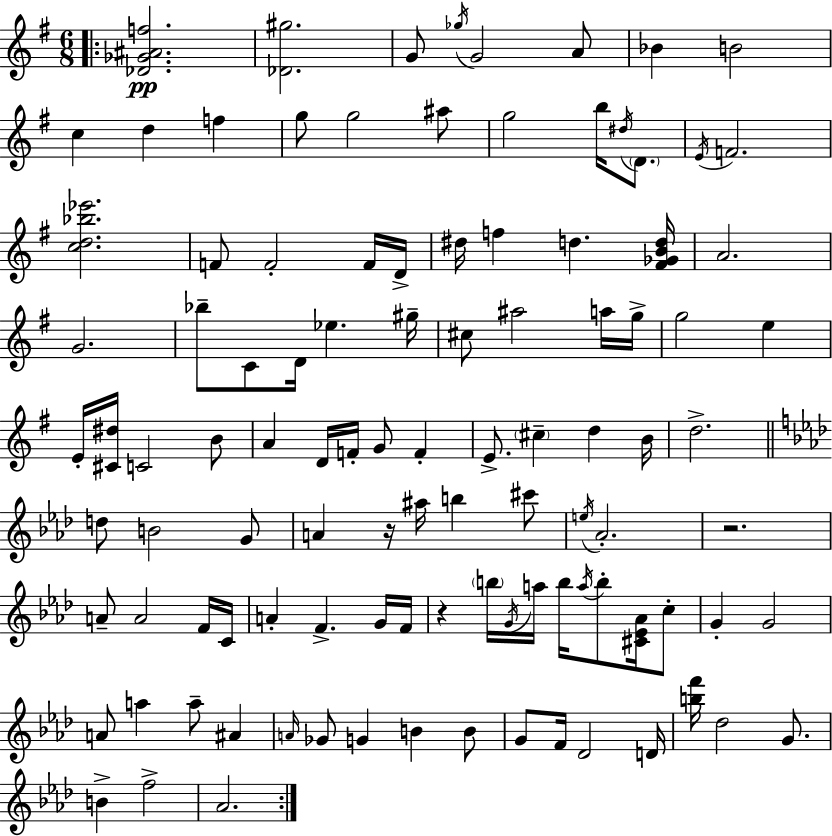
X:1
T:
M:6/8
L:1/8
K:Em
|: !pp![_D_G^A=f]6 | [_D^g]6 | G {/_g/2} =G4 A | _B2 =B4 |
c2 d2 =f2 | g g4 ^a | g4 b/2 {/^d/2} =D3/2 | {/E/2} =F6 |
[cd_b_e']6 | =F .=F4 =F/2 !accent!D/2 | ^d/2 =f2 =d3 [^F_GB=d]/2 | A6 |
G6 | !tenuto!_b C D/2 _e3 !tenuto!^g/2 | ^c ^a4 =a/2 !accent!g/2 | g4 e2 |
.E/2 [^C^d]/2 =C4 B | A2 D/2 .=F/2 G .=F2 | !accent!E3/2 !tenuto!^c2 d2 B/2 | !accent!d6 ||
K:Fm
=d =B4 G | =A2 z/2 ^a/2 =b2 ^c' | {/=e/2} .A6 | z6 |
!tenuto!=A =A4 F/2 C/2 | .=A2 !accent!F3 G/2 F/2 | z2 =b/2 {/G/2} =a/2 =b/2 {/=a/2} .=b [^CE_A]/2 .=c | .G2 G4 |
=A =a2 !tenuto!=a ^A2 | {=A/2} _G =G2 =B2 =B | G F/2 D4 =D/2 | [=bf']/2 d4 G3/2 |
!accent!=B2 !accent!f4 | A6 :|